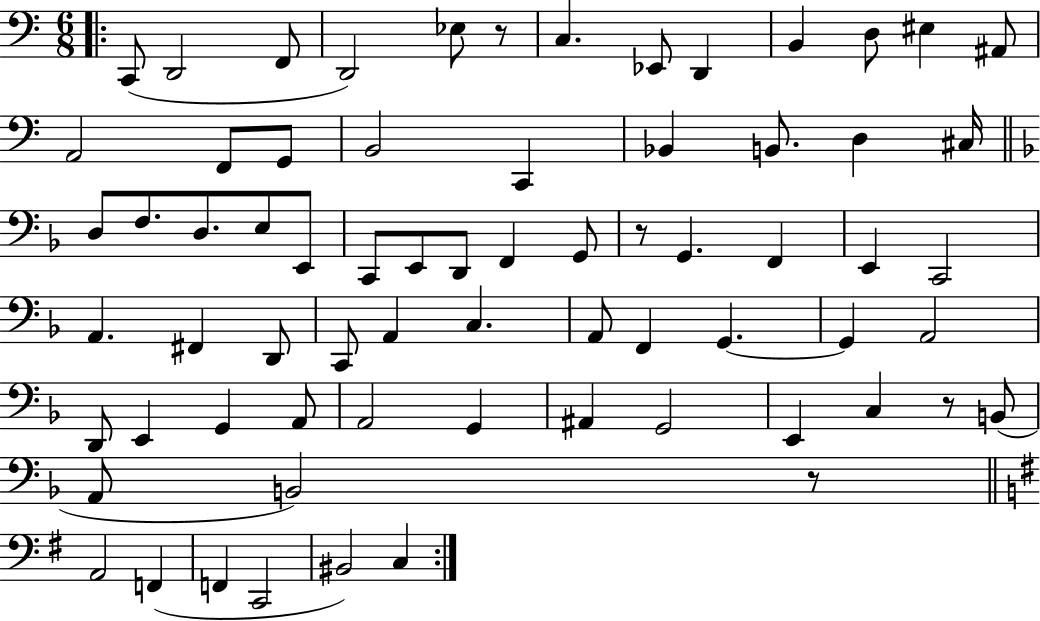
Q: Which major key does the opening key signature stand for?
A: C major